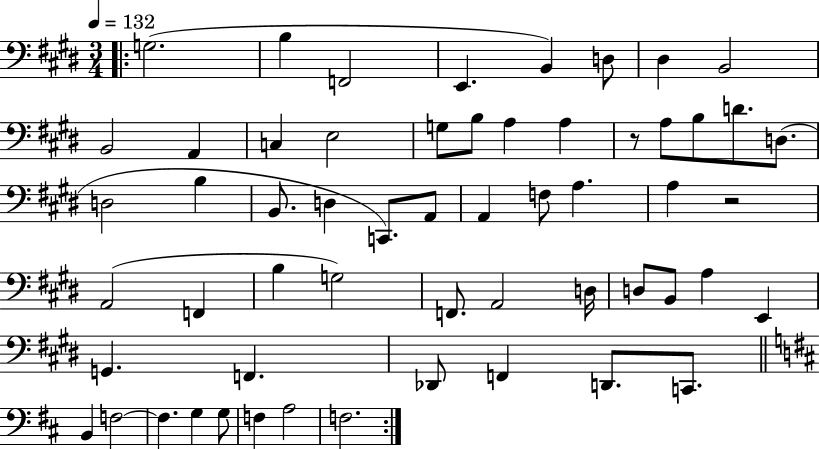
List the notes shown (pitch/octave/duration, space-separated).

G3/h. B3/q F2/h E2/q. B2/q D3/e D#3/q B2/h B2/h A2/q C3/q E3/h G3/e B3/e A3/q A3/q R/e A3/e B3/e D4/e. D3/e. D3/h B3/q B2/e. D3/q C2/e. A2/e A2/q F3/e A3/q. A3/q R/h A2/h F2/q B3/q G3/h F2/e. A2/h D3/s D3/e B2/e A3/q E2/q G2/q. F2/q. Db2/e F2/q D2/e. C2/e. B2/q F3/h F3/q. G3/q G3/e F3/q A3/h F3/h.